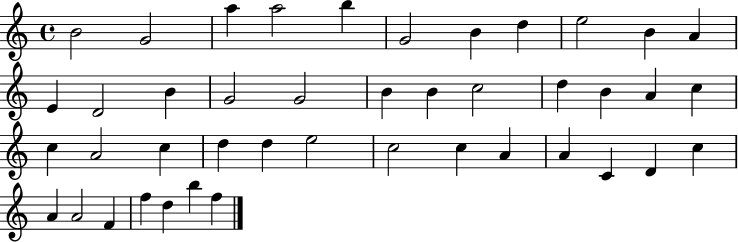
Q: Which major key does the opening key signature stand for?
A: C major